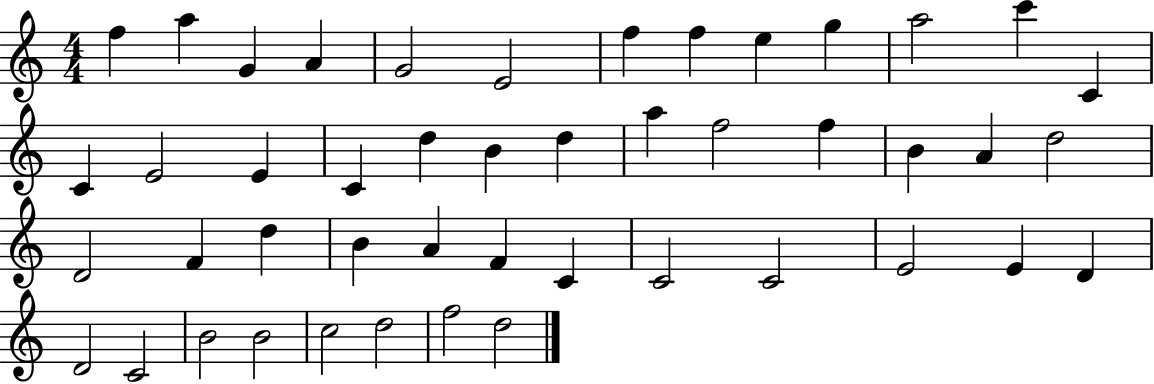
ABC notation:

X:1
T:
M:4/4
L:1/8
K:C
f2 a2 G2 A2 | G4 E4 | f2 f2 e2 g2 | a4 c'2 C2 |
C2 E4 E2 | C2 d2 B2 d2 | a2 f4 f2 | B2 A2 d4 |
D4 F2 d2 | B2 A2 F2 C2 | C4 C4 | E4 E2 D2 |
D4 C4 | B4 B4 | c4 d4 | f4 d4 |]